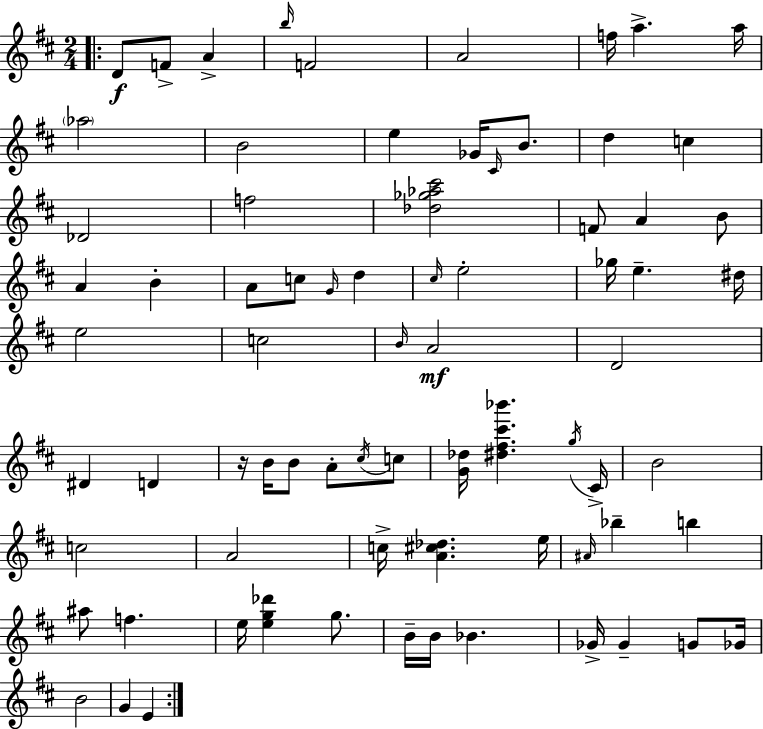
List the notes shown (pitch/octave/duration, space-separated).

D4/e F4/e A4/q {B5/s} F4/h A4/h F5/s A5/q. A5/s Ab5/h B4/h E5/q Gb4/s {C#4/s} B4/e. D5/q C5/q Db4/h F5/h [Db5,Gb5,Ab5,C#6]/h F4/e A4/q B4/e A4/q B4/q A4/e C5/e {G4/s} D5/q {C#5/s} E5/h Gb5/s E5/q. D#5/s E5/h C5/h {B4/s} A4/h D4/h D#4/q D4/q R/s B4/s B4/e A4/e {C#5/s} C5/e [G4,Db5]/s [D#5,F#5,C#6,Bb6]/q. {G5/s} C#4/s B4/h C5/h A4/h C5/s [A4,C#5,Db5]/q. E5/s {A#4/s} Bb5/q B5/q A#5/e F5/q. E5/s [E5,G5,Db6]/q G5/e. B4/s B4/s Bb4/q. Gb4/s Gb4/q G4/e Gb4/s B4/h G4/q E4/q